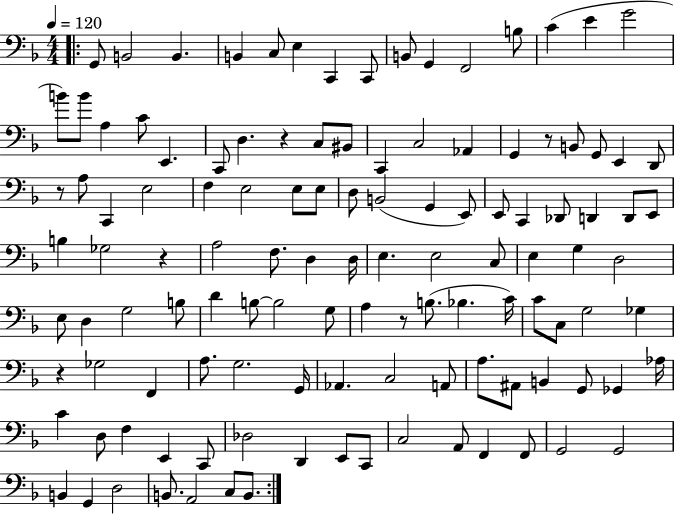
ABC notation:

X:1
T:
M:4/4
L:1/8
Q:1/4=120
K:F clef=bass
|: G,, =B,,4 =B,,3 | =B,,2 C, E,2 C,,2 C,, | =B,, G,,2 F,,4 =B, | (C2 E2 G4 |
=B) =B A,2 C E,,3 | C,, D,3 z2 C, ^B,, | C,,2 C,4 _A,,2 | G,,2 z =B,, G,, E,,2 D,, |
z A, C,,2 E,4 | F,2 E,4 E, E, | D, (=B,,4 G,,2 E,,) | E,, C,,2 _D,, =D,,2 =D,, E,, |
=B,2 _G,4 z2 | A,4 F,3/2 D,2 D,/2 | E,3 E,4 C, | E,2 G,2 D,4 |
E, D,2 G,4 =B, | D2 =B,- =B,4 G, | A,2 z (=B,3/2 _B,3 C/2) | C C, G,4 _G,2 |
z2 _G,4 F,,2 | A,3/2 G,6 G,,/2 | _A,,3 C,4 =A,, | A,3/2 ^A,, =B,,2 G,, _G,,2 _A,/2 |
C2 D, F,2 E,,2 C,, | _D,4 =D,,2 E,, C,, | C,4 A,, F,,2 F,, | G,,4 G,,4 |
=B,,2 G,,2 D,4 | =B,,3/2 A,,4 C, =B,,3/2 :|